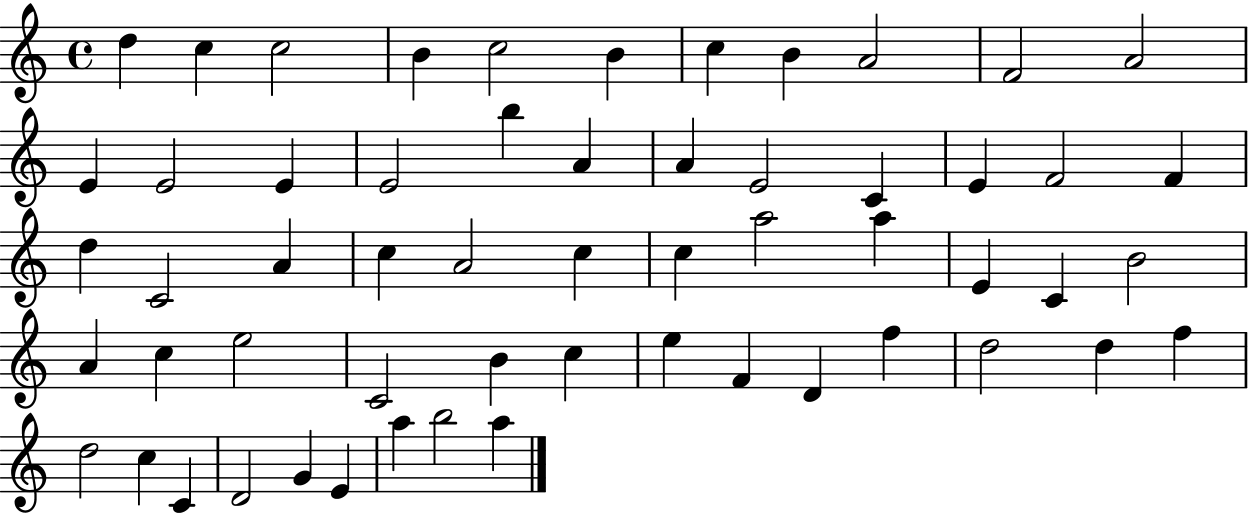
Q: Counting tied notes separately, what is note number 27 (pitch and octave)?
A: C5